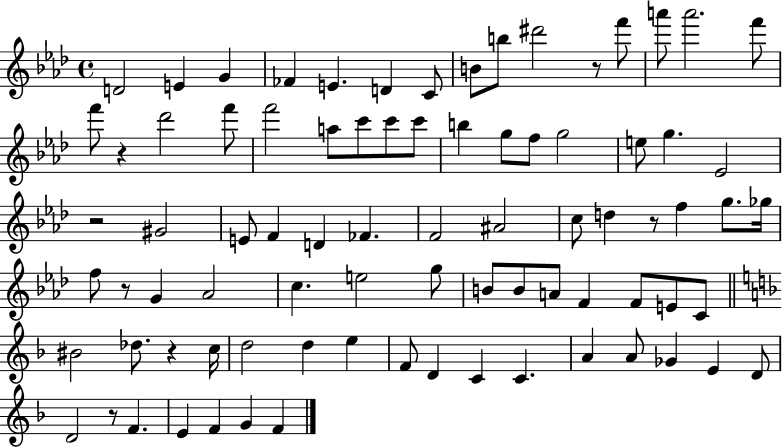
{
  \clef treble
  \time 4/4
  \defaultTimeSignature
  \key aes \major
  d'2 e'4 g'4 | fes'4 e'4. d'4 c'8 | b'8 b''8 dis'''2 r8 f'''8 | a'''8 a'''2. f'''8 | \break f'''8 r4 des'''2 f'''8 | f'''2 a''8 c'''8 c'''8 c'''8 | b''4 g''8 f''8 g''2 | e''8 g''4. ees'2 | \break r2 gis'2 | e'8 f'4 d'4 fes'4. | f'2 ais'2 | c''8 d''4 r8 f''4 g''8. ges''16 | \break f''8 r8 g'4 aes'2 | c''4. e''2 g''8 | b'8 b'8 a'8 f'4 f'8 e'8 c'8 | \bar "||" \break \key f \major bis'2 des''8. r4 c''16 | d''2 d''4 e''4 | f'8 d'4 c'4 c'4. | a'4 a'8 ges'4 e'4 d'8 | \break d'2 r8 f'4. | e'4 f'4 g'4 f'4 | \bar "|."
}